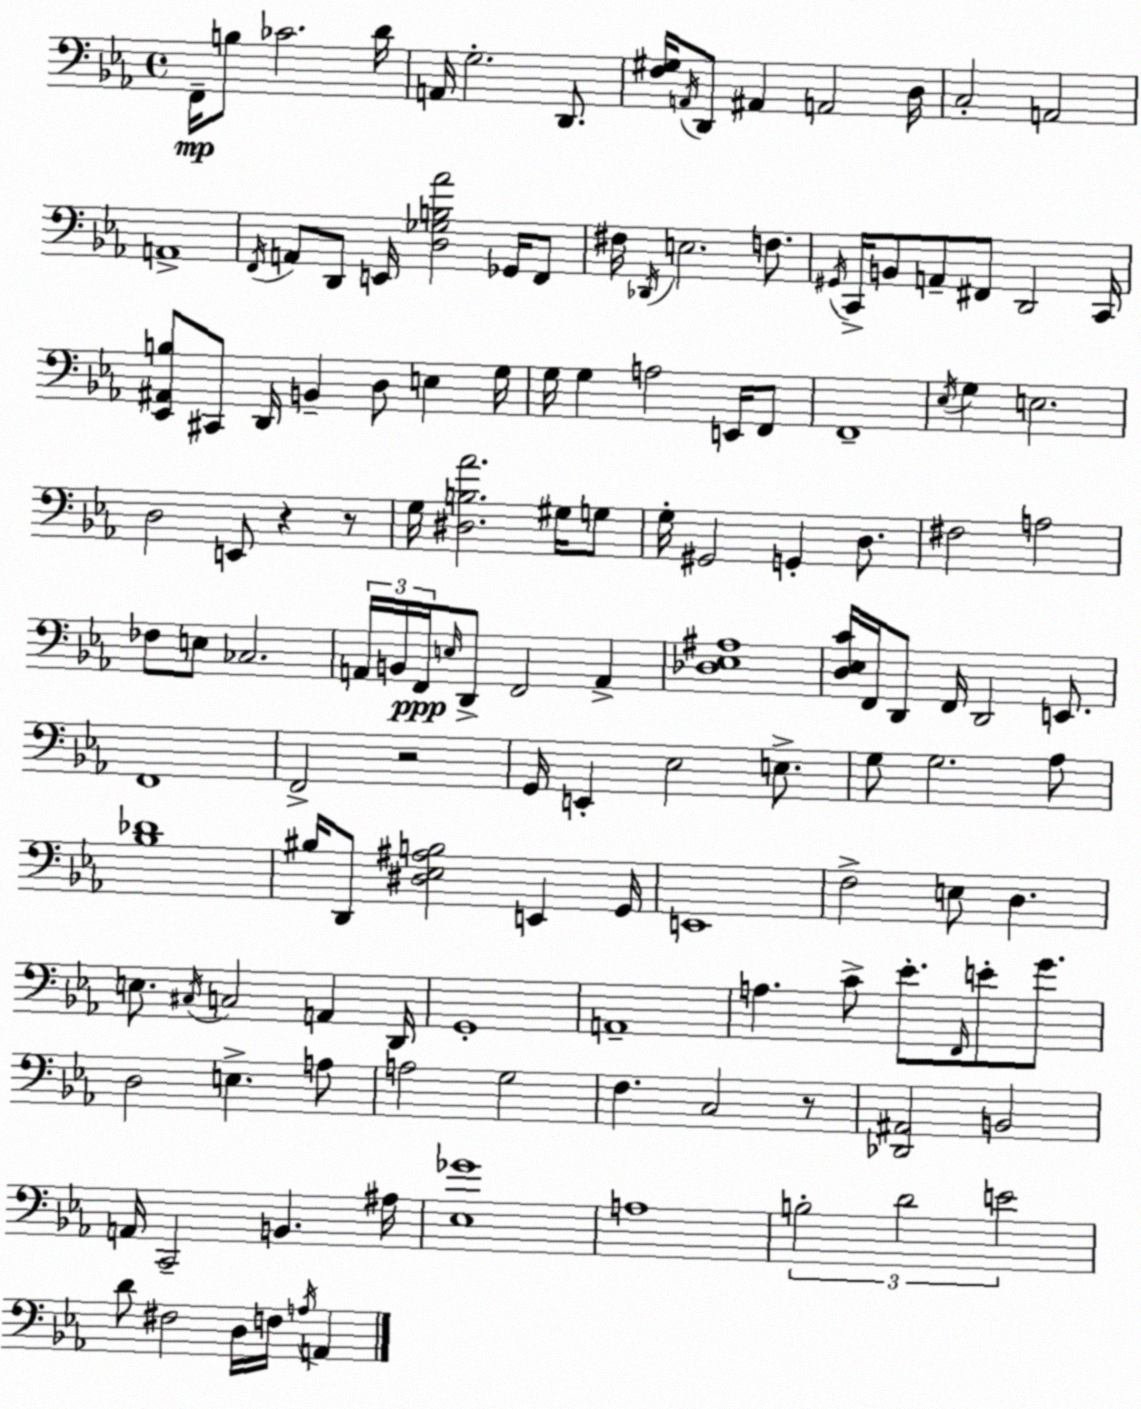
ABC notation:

X:1
T:
M:C
L:1/8
K:Cm clef=bass
!mp!!tenuto!F,,/2 =B, _C6 D/2 | =A,,/2 .G,6 D,,3/2 | [F,^G,]/2 {/=A,,/2} D,, ^A,,2 =A,,4 D,/2 | .C,4 =A,,4 |
!accent!=A,,8 | {/F,,/2} =A,, D,, =E,,/2 [D,_G,=B,_A]4 _G,,/2 F,, | ^F,/2 {/_D,,/2} =E,6 =F,3/2 | {/^G,,/2} !accent!C,,/2 =B,, !tenuto!=A,, ^F,, D,,4 C,,/2 |
[E,,^A,,=B,] ^C,, D,,/2 !tenuto!=B,,2 D, =E,2 G,/2 | G,/2 G,2 =A,4 =E,,/2 F,, | !tenuto!F,,8 | {/E,/2} G,2 =E,6 |
D,4 =E,, z2 z | G,/2 [^D,=B,A]6 ^G,/2 =G, | .G,/2 ^G,,4 .=G,,2 D,3/2 | ^F,4 =A,4 |
_F, =E, _C,6 | (3=A,,/2 =B,,/2 !ppp!F,,/2 {=E,/2} !accent!D,, F,,4 !accent!=A,,2 | [_D,E,^A,]8 | [D,E,C]/2 F,,/2 D,, F,,/2 D,,4 =E,,3/2 |
F,,8 | !accent!F,,4 z4 | G,,/2 .=E,,2 _E,4 !accent!=E,3/2 | G, G,6 A, |
[B,_D]8 | ^B,/2 D,, [^D,E,^A,=B,]4 =E,,2 G,,/2 | =E,,8 | !accent!F,4 =E, D,3 |
=E,3/2 {/^C,/2} =C,4 =A,,2 D,,/2 | .G,,8 | !tenuto!=A,,8 | =A,3 !accent!C .E3/2 {F,,/2} .=E G3/2 |
D,4 !accent!=E,3 =A, | =A,4 G,4 | F,3 C,4 z | [_D,,^A,,]4 =B,,4 |
=A,,/2 !tenuto!C,,4 =B,,3 ^A,/2 | [E,_G]8 | =A,8 | (3.=B,4 D4 =E4 |
D ^F,4 D,/2 =F,/2 {/=A,/2} =A,,2 |]